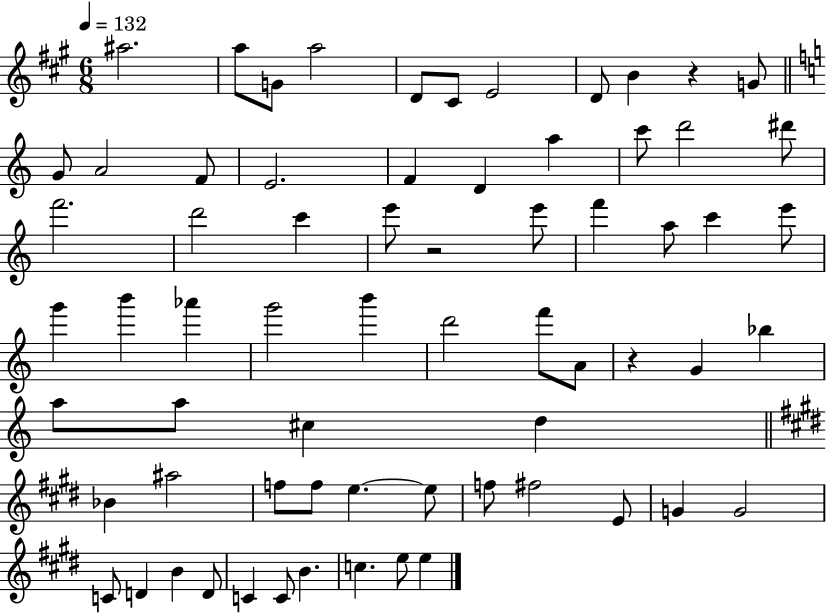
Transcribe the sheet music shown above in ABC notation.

X:1
T:
M:6/8
L:1/8
Q:1/4=132
K:A
^a6 | a =G a4 | D C E4 | D B2 z2 =G ||
K:Am
G A4 F | E6 | F2 D2 a2 | c' d'4 ^d' |
f'6 | d'4 c'2 | e' z4 e' | f'2 a c'2 e' |
g'2 b'2 _a'2 | g'4 b'2 | d'4 f' A | z2 G2 _b2 |
a a ^c2 d2 ||
K:E
_B2 ^a4 | =f =f e3- e | =f ^f4 E | =G2 =G4 |
=C =D2 B2 =D | =C2 =C B3 | =c3 e e2 |]